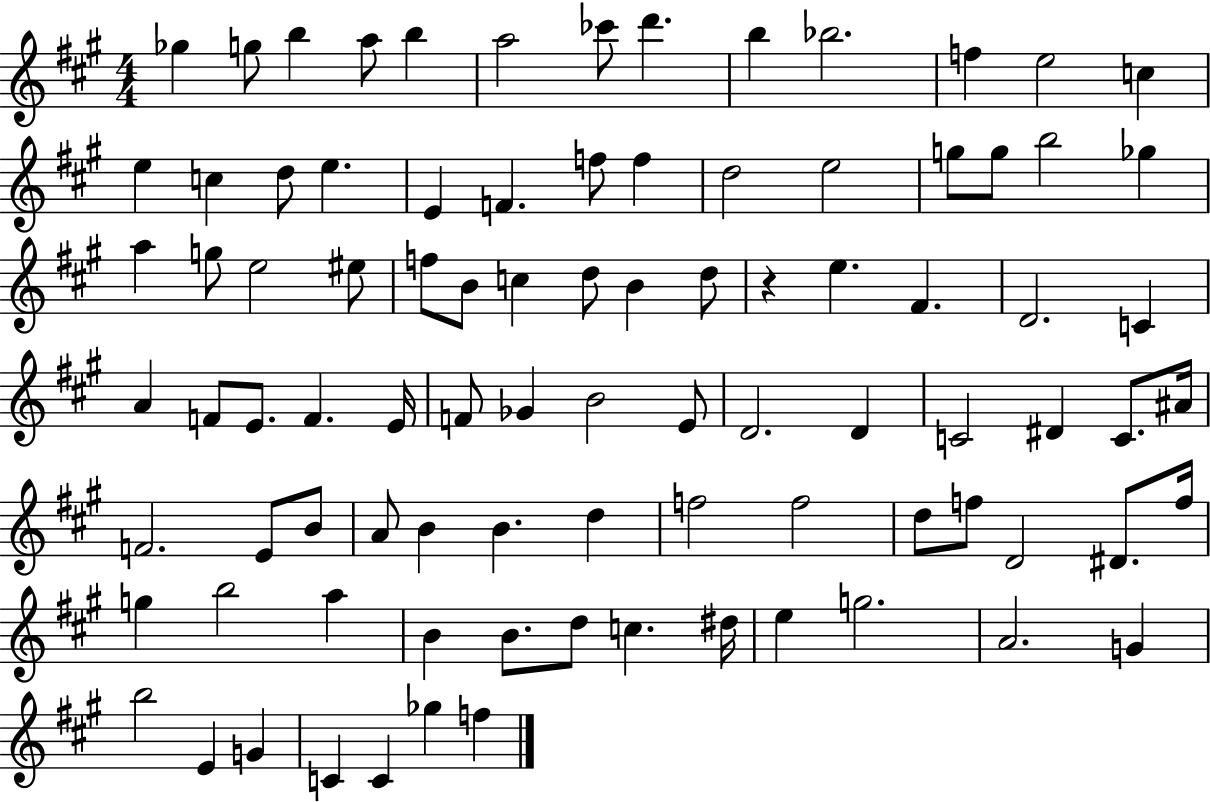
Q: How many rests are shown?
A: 1